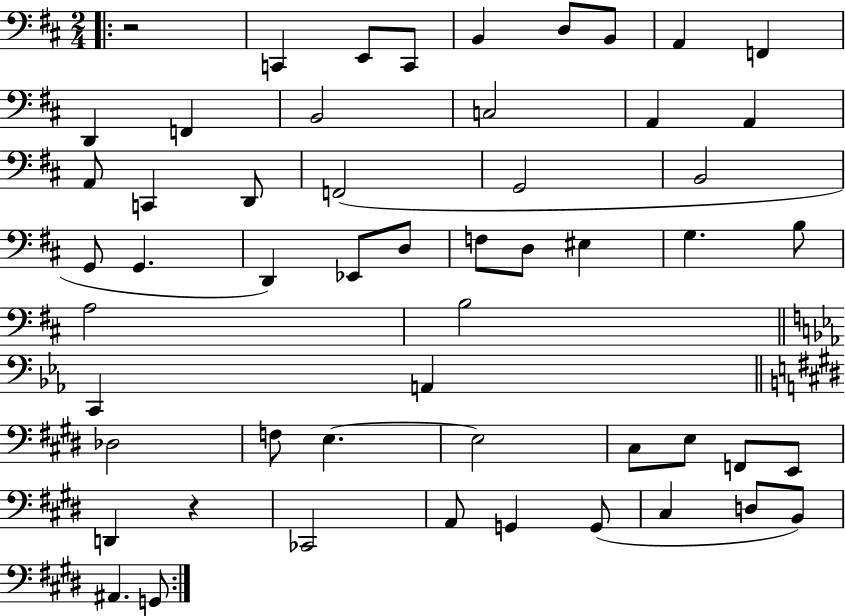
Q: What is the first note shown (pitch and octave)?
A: C2